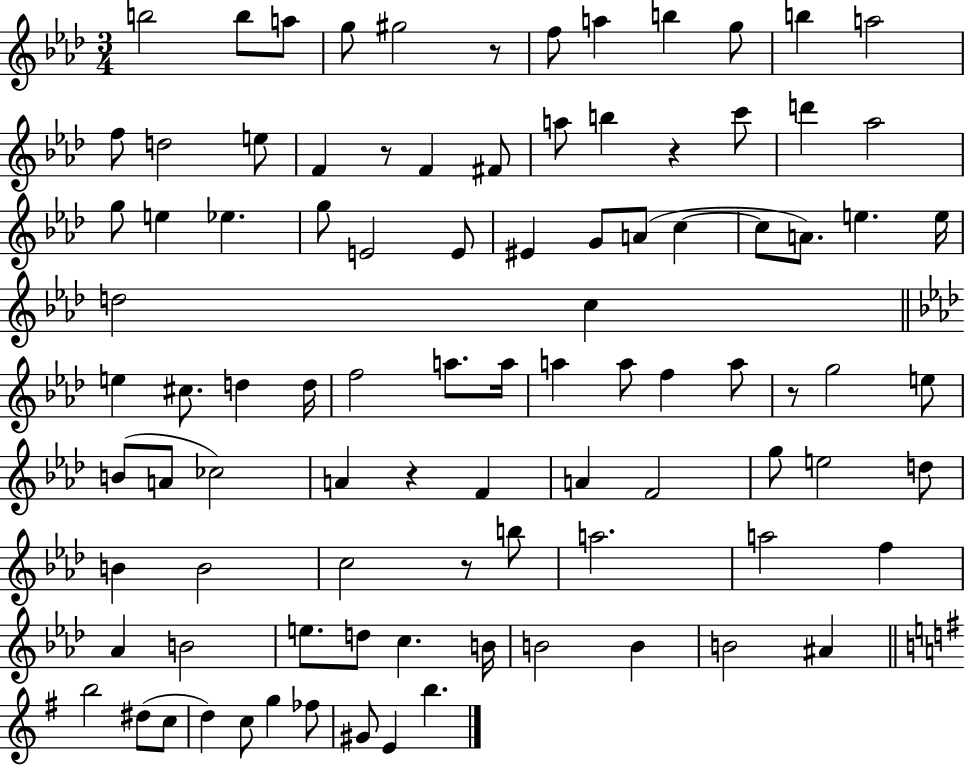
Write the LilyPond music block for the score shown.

{
  \clef treble
  \numericTimeSignature
  \time 3/4
  \key aes \major
  b''2 b''8 a''8 | g''8 gis''2 r8 | f''8 a''4 b''4 g''8 | b''4 a''2 | \break f''8 d''2 e''8 | f'4 r8 f'4 fis'8 | a''8 b''4 r4 c'''8 | d'''4 aes''2 | \break g''8 e''4 ees''4. | g''8 e'2 e'8 | eis'4 g'8 a'8( c''4~ | c''8 a'8.) e''4. e''16 | \break d''2 c''4 | \bar "||" \break \key aes \major e''4 cis''8. d''4 d''16 | f''2 a''8. a''16 | a''4 a''8 f''4 a''8 | r8 g''2 e''8 | \break b'8( a'8 ces''2) | a'4 r4 f'4 | a'4 f'2 | g''8 e''2 d''8 | \break b'4 b'2 | c''2 r8 b''8 | a''2. | a''2 f''4 | \break aes'4 b'2 | e''8. d''8 c''4. b'16 | b'2 b'4 | b'2 ais'4 | \break \bar "||" \break \key g \major b''2 dis''8( c''8 | d''4) c''8 g''4 fes''8 | gis'8 e'4 b''4. | \bar "|."
}